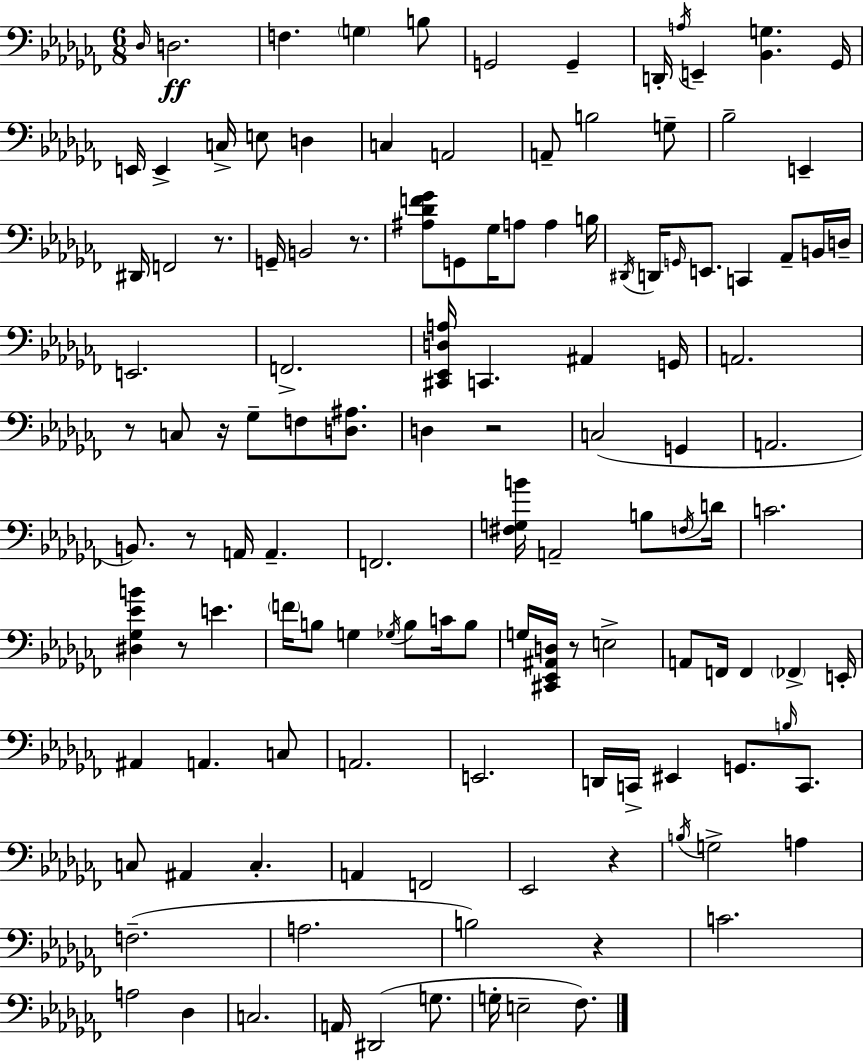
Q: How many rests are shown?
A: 10